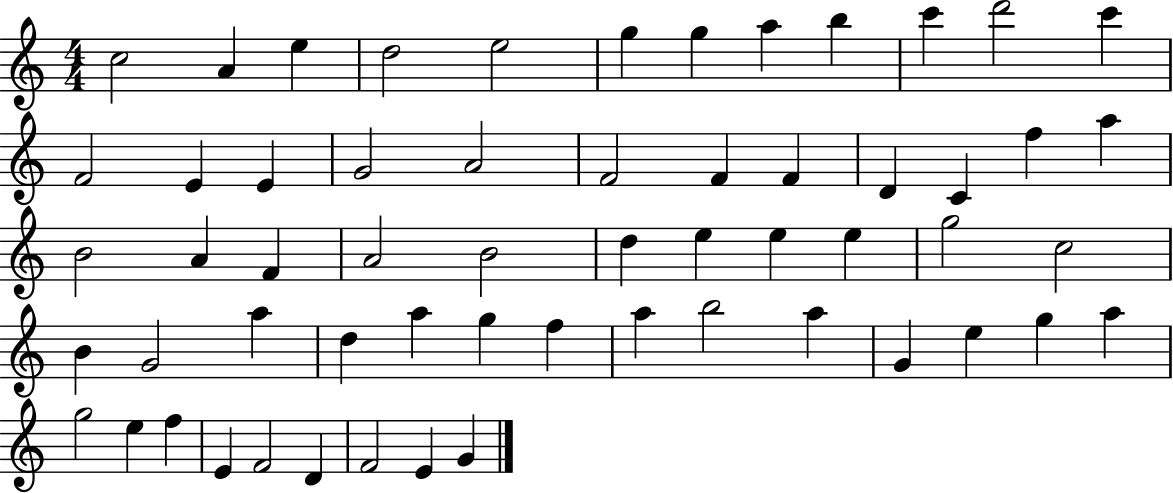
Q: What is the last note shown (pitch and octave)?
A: G4